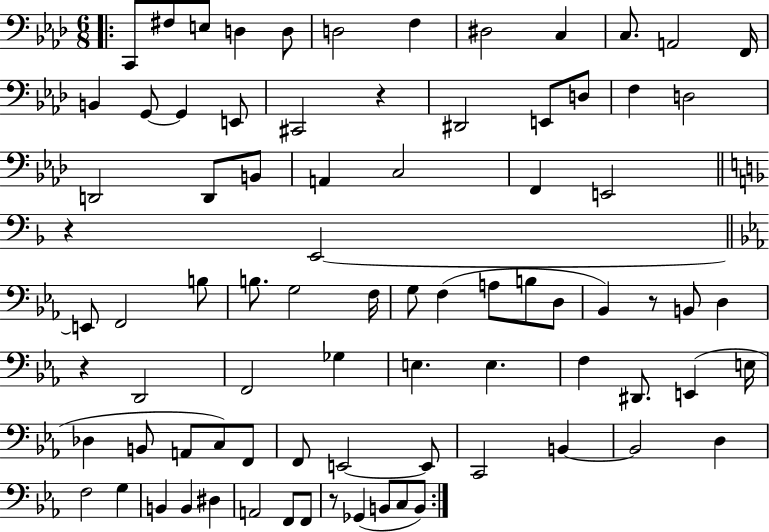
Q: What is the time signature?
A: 6/8